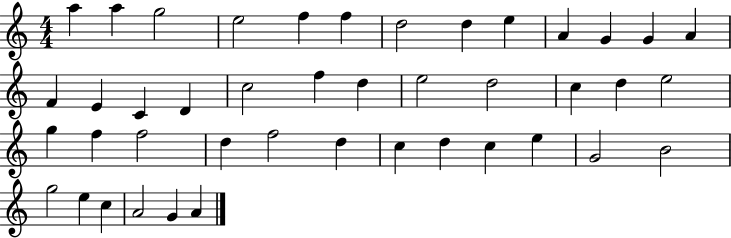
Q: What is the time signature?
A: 4/4